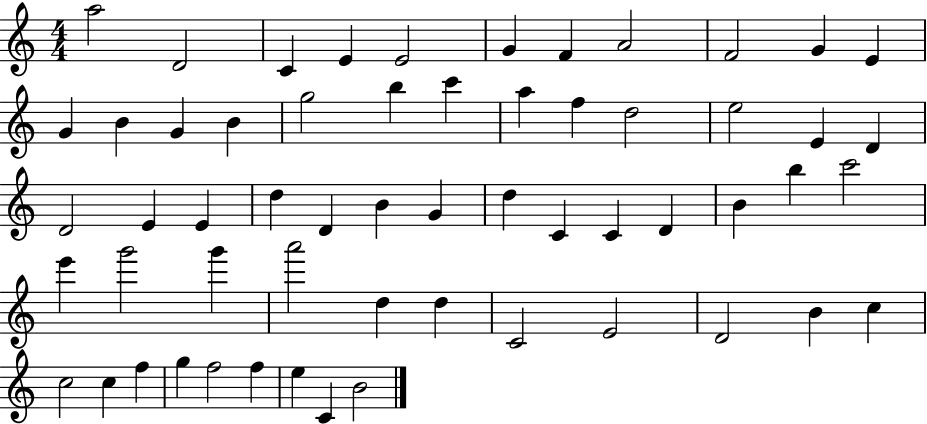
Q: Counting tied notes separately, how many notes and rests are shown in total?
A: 58